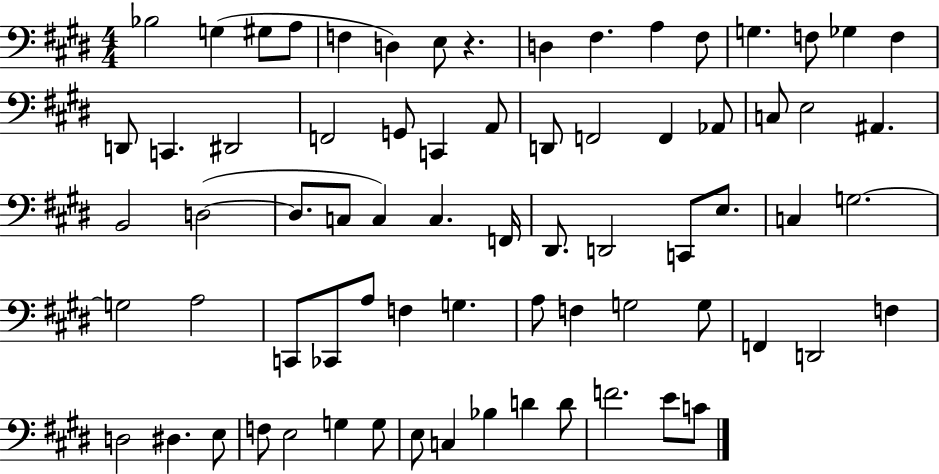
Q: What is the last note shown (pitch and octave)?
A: C4